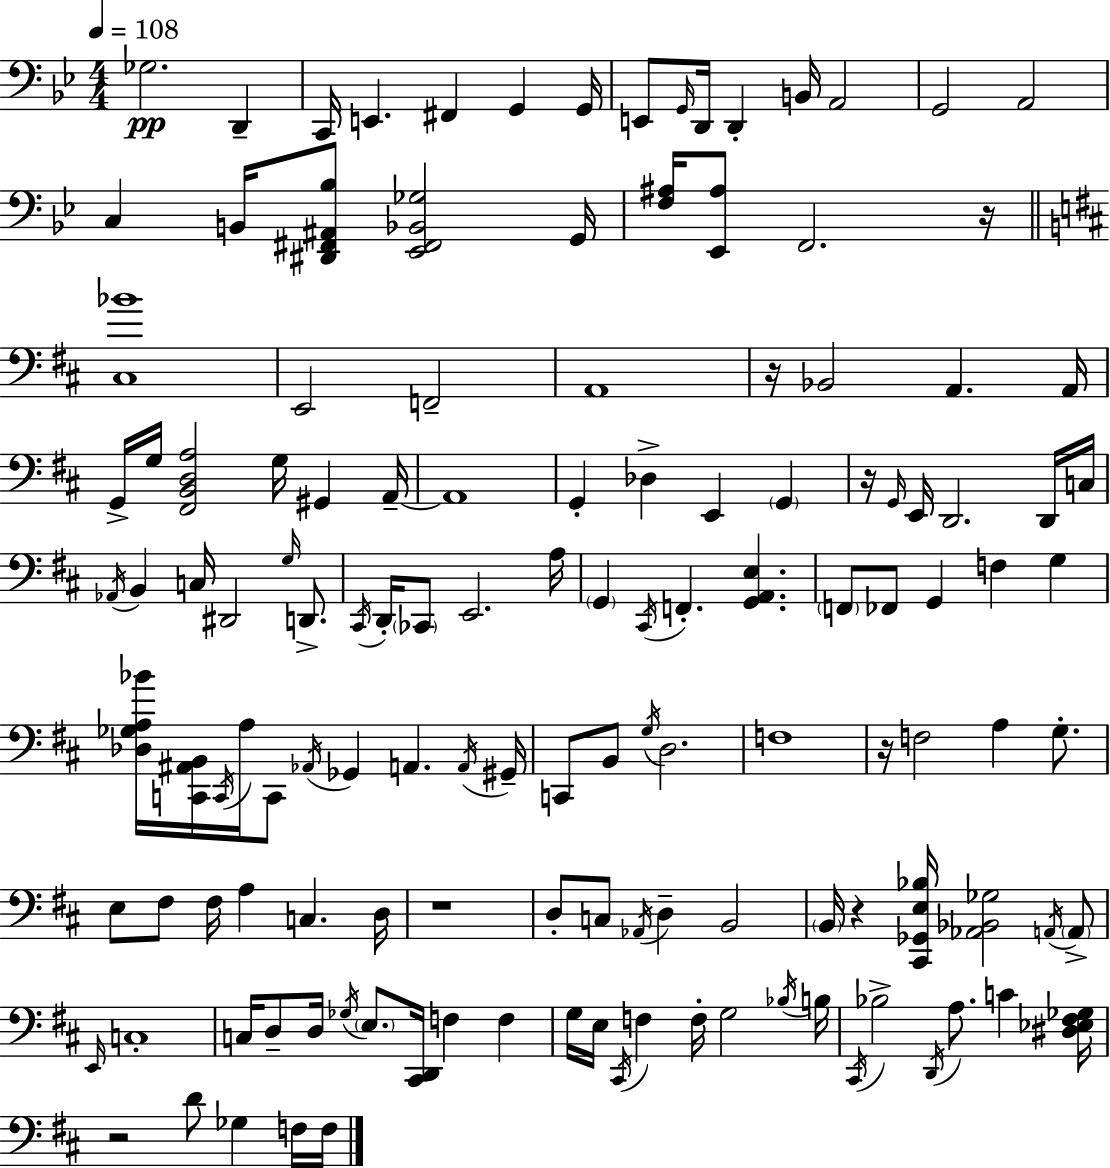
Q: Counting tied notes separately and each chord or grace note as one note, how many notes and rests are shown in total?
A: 135